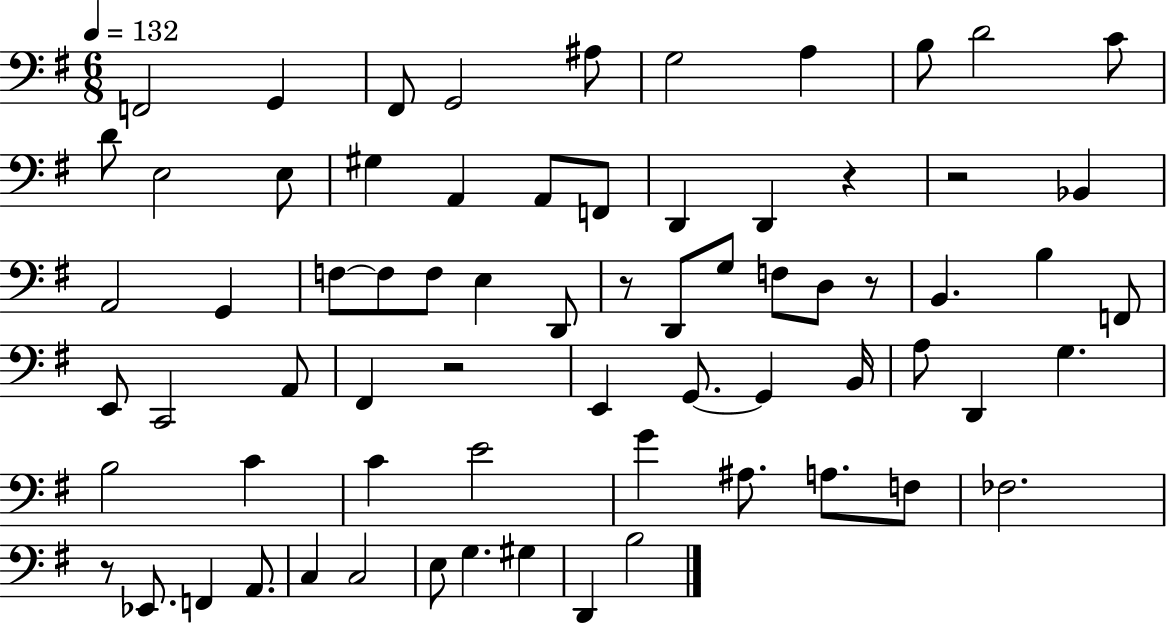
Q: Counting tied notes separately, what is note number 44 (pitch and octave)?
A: D2